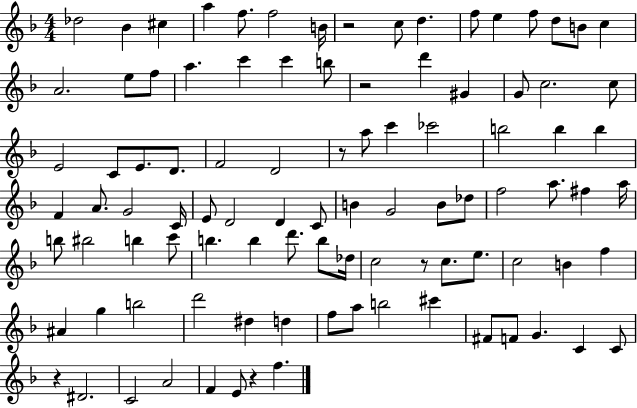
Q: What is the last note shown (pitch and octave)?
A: F5